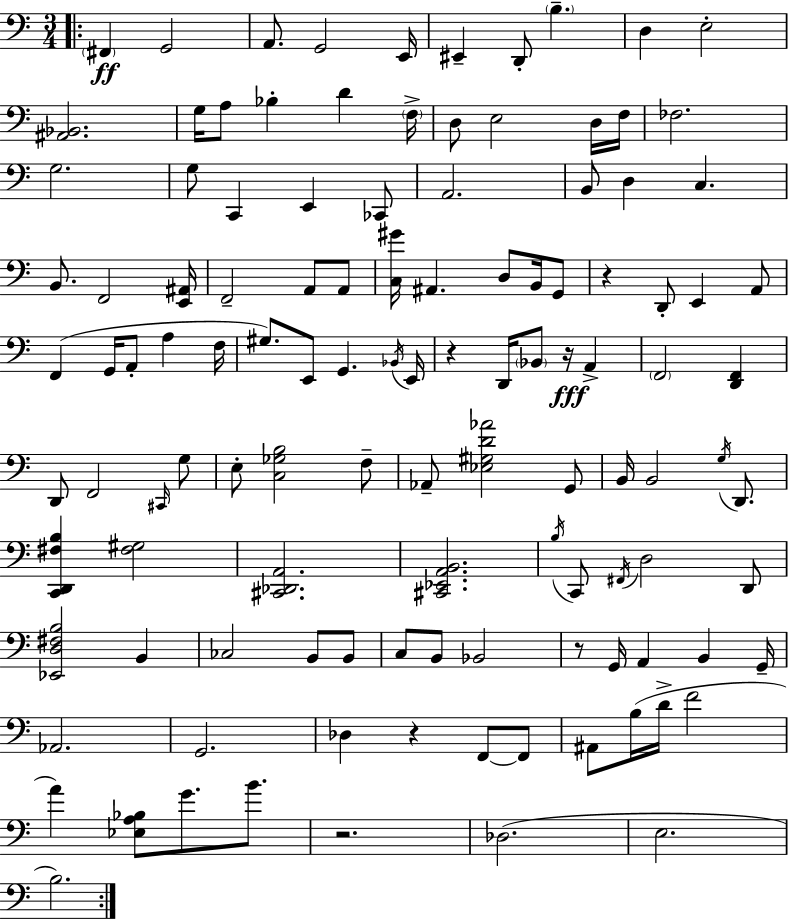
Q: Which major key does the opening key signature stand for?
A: C major